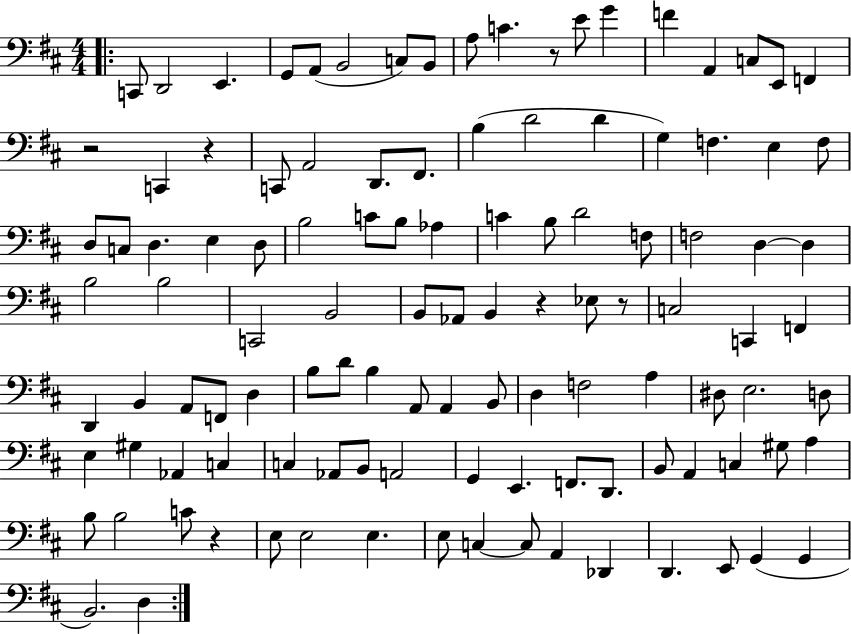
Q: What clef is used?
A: bass